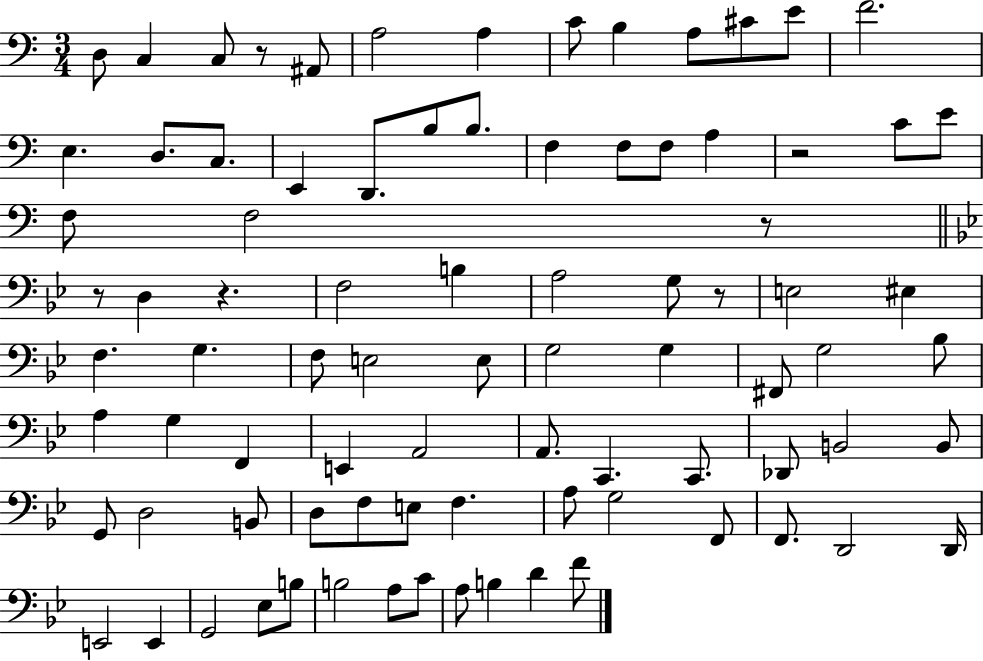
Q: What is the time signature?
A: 3/4